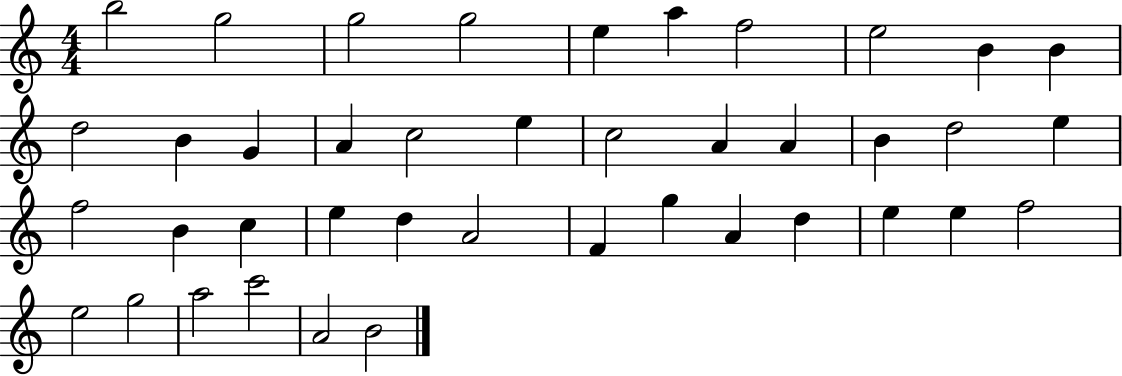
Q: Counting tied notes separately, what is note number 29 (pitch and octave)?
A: F4